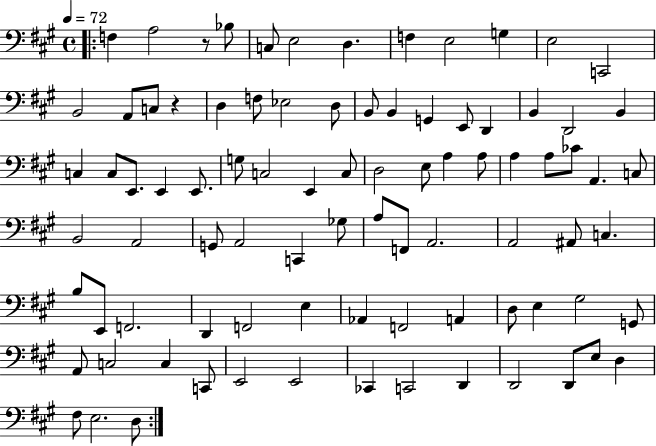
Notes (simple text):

F3/q A3/h R/e Bb3/e C3/e E3/h D3/q. F3/q E3/h G3/q E3/h C2/h B2/h A2/e C3/e R/q D3/q F3/e Eb3/h D3/e B2/e B2/q G2/q E2/e D2/q B2/q D2/h B2/q C3/q C3/e E2/e. E2/q E2/e. G3/e C3/h E2/q C3/e D3/h E3/e A3/q A3/e A3/q A3/e Cb4/e A2/q. C3/e B2/h A2/h G2/e A2/h C2/q Gb3/e A3/e F2/e A2/h. A2/h A#2/e C3/q. B3/e E2/e F2/h. D2/q F2/h E3/q Ab2/q F2/h A2/q D3/e E3/q G#3/h G2/e A2/e C3/h C3/q C2/e E2/h E2/h Cb2/q C2/h D2/q D2/h D2/e E3/e D3/q F#3/e E3/h. D3/e